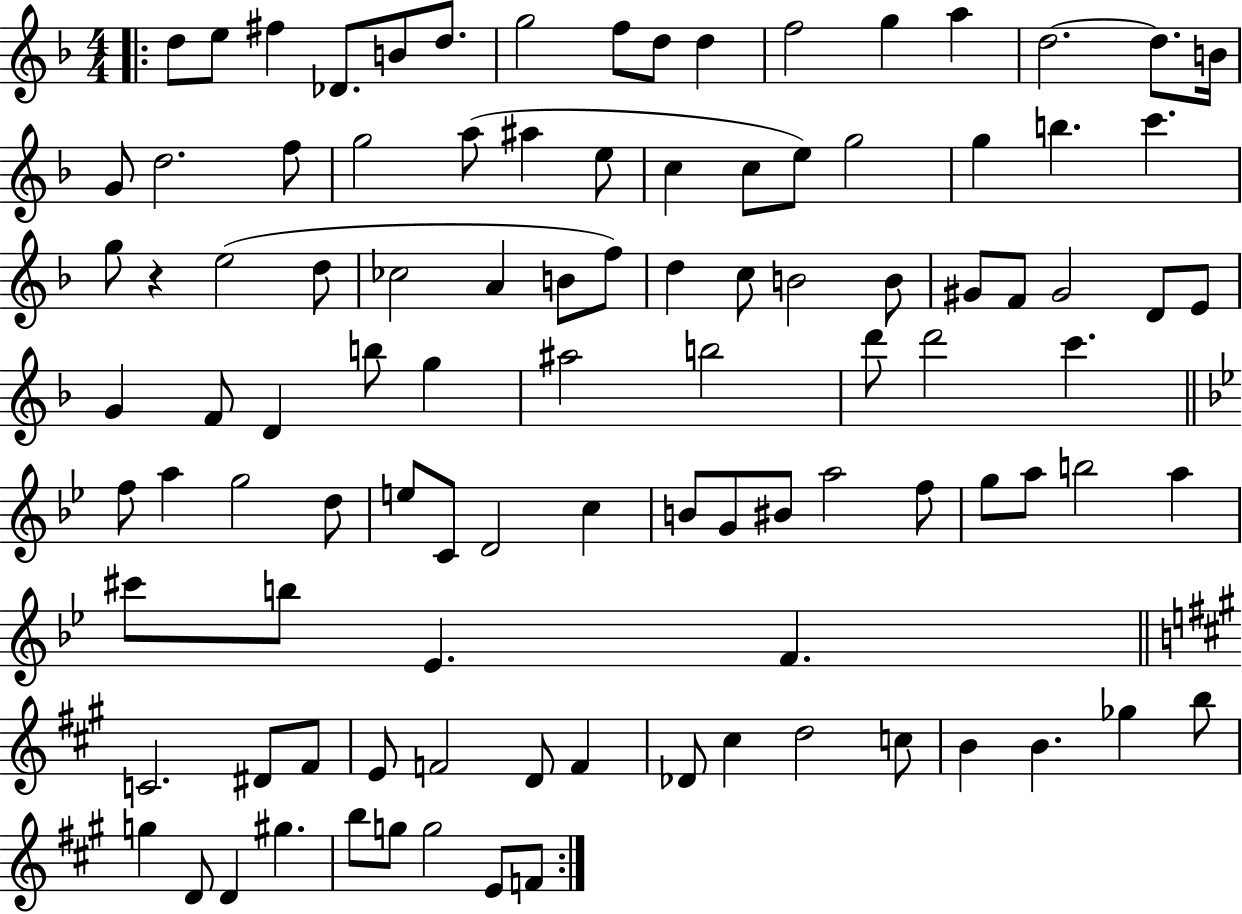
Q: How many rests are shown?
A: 1